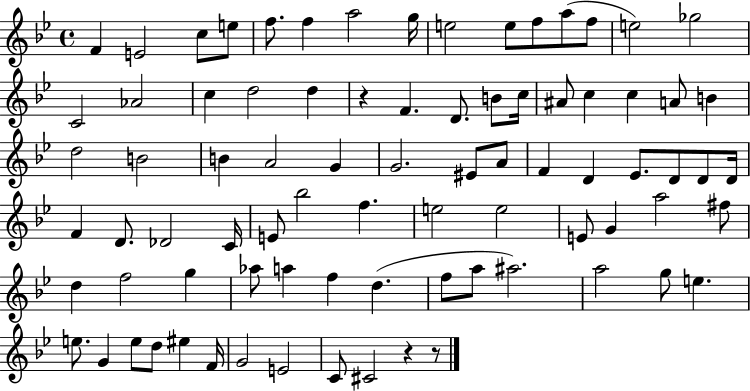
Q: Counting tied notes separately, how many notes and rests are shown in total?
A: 82